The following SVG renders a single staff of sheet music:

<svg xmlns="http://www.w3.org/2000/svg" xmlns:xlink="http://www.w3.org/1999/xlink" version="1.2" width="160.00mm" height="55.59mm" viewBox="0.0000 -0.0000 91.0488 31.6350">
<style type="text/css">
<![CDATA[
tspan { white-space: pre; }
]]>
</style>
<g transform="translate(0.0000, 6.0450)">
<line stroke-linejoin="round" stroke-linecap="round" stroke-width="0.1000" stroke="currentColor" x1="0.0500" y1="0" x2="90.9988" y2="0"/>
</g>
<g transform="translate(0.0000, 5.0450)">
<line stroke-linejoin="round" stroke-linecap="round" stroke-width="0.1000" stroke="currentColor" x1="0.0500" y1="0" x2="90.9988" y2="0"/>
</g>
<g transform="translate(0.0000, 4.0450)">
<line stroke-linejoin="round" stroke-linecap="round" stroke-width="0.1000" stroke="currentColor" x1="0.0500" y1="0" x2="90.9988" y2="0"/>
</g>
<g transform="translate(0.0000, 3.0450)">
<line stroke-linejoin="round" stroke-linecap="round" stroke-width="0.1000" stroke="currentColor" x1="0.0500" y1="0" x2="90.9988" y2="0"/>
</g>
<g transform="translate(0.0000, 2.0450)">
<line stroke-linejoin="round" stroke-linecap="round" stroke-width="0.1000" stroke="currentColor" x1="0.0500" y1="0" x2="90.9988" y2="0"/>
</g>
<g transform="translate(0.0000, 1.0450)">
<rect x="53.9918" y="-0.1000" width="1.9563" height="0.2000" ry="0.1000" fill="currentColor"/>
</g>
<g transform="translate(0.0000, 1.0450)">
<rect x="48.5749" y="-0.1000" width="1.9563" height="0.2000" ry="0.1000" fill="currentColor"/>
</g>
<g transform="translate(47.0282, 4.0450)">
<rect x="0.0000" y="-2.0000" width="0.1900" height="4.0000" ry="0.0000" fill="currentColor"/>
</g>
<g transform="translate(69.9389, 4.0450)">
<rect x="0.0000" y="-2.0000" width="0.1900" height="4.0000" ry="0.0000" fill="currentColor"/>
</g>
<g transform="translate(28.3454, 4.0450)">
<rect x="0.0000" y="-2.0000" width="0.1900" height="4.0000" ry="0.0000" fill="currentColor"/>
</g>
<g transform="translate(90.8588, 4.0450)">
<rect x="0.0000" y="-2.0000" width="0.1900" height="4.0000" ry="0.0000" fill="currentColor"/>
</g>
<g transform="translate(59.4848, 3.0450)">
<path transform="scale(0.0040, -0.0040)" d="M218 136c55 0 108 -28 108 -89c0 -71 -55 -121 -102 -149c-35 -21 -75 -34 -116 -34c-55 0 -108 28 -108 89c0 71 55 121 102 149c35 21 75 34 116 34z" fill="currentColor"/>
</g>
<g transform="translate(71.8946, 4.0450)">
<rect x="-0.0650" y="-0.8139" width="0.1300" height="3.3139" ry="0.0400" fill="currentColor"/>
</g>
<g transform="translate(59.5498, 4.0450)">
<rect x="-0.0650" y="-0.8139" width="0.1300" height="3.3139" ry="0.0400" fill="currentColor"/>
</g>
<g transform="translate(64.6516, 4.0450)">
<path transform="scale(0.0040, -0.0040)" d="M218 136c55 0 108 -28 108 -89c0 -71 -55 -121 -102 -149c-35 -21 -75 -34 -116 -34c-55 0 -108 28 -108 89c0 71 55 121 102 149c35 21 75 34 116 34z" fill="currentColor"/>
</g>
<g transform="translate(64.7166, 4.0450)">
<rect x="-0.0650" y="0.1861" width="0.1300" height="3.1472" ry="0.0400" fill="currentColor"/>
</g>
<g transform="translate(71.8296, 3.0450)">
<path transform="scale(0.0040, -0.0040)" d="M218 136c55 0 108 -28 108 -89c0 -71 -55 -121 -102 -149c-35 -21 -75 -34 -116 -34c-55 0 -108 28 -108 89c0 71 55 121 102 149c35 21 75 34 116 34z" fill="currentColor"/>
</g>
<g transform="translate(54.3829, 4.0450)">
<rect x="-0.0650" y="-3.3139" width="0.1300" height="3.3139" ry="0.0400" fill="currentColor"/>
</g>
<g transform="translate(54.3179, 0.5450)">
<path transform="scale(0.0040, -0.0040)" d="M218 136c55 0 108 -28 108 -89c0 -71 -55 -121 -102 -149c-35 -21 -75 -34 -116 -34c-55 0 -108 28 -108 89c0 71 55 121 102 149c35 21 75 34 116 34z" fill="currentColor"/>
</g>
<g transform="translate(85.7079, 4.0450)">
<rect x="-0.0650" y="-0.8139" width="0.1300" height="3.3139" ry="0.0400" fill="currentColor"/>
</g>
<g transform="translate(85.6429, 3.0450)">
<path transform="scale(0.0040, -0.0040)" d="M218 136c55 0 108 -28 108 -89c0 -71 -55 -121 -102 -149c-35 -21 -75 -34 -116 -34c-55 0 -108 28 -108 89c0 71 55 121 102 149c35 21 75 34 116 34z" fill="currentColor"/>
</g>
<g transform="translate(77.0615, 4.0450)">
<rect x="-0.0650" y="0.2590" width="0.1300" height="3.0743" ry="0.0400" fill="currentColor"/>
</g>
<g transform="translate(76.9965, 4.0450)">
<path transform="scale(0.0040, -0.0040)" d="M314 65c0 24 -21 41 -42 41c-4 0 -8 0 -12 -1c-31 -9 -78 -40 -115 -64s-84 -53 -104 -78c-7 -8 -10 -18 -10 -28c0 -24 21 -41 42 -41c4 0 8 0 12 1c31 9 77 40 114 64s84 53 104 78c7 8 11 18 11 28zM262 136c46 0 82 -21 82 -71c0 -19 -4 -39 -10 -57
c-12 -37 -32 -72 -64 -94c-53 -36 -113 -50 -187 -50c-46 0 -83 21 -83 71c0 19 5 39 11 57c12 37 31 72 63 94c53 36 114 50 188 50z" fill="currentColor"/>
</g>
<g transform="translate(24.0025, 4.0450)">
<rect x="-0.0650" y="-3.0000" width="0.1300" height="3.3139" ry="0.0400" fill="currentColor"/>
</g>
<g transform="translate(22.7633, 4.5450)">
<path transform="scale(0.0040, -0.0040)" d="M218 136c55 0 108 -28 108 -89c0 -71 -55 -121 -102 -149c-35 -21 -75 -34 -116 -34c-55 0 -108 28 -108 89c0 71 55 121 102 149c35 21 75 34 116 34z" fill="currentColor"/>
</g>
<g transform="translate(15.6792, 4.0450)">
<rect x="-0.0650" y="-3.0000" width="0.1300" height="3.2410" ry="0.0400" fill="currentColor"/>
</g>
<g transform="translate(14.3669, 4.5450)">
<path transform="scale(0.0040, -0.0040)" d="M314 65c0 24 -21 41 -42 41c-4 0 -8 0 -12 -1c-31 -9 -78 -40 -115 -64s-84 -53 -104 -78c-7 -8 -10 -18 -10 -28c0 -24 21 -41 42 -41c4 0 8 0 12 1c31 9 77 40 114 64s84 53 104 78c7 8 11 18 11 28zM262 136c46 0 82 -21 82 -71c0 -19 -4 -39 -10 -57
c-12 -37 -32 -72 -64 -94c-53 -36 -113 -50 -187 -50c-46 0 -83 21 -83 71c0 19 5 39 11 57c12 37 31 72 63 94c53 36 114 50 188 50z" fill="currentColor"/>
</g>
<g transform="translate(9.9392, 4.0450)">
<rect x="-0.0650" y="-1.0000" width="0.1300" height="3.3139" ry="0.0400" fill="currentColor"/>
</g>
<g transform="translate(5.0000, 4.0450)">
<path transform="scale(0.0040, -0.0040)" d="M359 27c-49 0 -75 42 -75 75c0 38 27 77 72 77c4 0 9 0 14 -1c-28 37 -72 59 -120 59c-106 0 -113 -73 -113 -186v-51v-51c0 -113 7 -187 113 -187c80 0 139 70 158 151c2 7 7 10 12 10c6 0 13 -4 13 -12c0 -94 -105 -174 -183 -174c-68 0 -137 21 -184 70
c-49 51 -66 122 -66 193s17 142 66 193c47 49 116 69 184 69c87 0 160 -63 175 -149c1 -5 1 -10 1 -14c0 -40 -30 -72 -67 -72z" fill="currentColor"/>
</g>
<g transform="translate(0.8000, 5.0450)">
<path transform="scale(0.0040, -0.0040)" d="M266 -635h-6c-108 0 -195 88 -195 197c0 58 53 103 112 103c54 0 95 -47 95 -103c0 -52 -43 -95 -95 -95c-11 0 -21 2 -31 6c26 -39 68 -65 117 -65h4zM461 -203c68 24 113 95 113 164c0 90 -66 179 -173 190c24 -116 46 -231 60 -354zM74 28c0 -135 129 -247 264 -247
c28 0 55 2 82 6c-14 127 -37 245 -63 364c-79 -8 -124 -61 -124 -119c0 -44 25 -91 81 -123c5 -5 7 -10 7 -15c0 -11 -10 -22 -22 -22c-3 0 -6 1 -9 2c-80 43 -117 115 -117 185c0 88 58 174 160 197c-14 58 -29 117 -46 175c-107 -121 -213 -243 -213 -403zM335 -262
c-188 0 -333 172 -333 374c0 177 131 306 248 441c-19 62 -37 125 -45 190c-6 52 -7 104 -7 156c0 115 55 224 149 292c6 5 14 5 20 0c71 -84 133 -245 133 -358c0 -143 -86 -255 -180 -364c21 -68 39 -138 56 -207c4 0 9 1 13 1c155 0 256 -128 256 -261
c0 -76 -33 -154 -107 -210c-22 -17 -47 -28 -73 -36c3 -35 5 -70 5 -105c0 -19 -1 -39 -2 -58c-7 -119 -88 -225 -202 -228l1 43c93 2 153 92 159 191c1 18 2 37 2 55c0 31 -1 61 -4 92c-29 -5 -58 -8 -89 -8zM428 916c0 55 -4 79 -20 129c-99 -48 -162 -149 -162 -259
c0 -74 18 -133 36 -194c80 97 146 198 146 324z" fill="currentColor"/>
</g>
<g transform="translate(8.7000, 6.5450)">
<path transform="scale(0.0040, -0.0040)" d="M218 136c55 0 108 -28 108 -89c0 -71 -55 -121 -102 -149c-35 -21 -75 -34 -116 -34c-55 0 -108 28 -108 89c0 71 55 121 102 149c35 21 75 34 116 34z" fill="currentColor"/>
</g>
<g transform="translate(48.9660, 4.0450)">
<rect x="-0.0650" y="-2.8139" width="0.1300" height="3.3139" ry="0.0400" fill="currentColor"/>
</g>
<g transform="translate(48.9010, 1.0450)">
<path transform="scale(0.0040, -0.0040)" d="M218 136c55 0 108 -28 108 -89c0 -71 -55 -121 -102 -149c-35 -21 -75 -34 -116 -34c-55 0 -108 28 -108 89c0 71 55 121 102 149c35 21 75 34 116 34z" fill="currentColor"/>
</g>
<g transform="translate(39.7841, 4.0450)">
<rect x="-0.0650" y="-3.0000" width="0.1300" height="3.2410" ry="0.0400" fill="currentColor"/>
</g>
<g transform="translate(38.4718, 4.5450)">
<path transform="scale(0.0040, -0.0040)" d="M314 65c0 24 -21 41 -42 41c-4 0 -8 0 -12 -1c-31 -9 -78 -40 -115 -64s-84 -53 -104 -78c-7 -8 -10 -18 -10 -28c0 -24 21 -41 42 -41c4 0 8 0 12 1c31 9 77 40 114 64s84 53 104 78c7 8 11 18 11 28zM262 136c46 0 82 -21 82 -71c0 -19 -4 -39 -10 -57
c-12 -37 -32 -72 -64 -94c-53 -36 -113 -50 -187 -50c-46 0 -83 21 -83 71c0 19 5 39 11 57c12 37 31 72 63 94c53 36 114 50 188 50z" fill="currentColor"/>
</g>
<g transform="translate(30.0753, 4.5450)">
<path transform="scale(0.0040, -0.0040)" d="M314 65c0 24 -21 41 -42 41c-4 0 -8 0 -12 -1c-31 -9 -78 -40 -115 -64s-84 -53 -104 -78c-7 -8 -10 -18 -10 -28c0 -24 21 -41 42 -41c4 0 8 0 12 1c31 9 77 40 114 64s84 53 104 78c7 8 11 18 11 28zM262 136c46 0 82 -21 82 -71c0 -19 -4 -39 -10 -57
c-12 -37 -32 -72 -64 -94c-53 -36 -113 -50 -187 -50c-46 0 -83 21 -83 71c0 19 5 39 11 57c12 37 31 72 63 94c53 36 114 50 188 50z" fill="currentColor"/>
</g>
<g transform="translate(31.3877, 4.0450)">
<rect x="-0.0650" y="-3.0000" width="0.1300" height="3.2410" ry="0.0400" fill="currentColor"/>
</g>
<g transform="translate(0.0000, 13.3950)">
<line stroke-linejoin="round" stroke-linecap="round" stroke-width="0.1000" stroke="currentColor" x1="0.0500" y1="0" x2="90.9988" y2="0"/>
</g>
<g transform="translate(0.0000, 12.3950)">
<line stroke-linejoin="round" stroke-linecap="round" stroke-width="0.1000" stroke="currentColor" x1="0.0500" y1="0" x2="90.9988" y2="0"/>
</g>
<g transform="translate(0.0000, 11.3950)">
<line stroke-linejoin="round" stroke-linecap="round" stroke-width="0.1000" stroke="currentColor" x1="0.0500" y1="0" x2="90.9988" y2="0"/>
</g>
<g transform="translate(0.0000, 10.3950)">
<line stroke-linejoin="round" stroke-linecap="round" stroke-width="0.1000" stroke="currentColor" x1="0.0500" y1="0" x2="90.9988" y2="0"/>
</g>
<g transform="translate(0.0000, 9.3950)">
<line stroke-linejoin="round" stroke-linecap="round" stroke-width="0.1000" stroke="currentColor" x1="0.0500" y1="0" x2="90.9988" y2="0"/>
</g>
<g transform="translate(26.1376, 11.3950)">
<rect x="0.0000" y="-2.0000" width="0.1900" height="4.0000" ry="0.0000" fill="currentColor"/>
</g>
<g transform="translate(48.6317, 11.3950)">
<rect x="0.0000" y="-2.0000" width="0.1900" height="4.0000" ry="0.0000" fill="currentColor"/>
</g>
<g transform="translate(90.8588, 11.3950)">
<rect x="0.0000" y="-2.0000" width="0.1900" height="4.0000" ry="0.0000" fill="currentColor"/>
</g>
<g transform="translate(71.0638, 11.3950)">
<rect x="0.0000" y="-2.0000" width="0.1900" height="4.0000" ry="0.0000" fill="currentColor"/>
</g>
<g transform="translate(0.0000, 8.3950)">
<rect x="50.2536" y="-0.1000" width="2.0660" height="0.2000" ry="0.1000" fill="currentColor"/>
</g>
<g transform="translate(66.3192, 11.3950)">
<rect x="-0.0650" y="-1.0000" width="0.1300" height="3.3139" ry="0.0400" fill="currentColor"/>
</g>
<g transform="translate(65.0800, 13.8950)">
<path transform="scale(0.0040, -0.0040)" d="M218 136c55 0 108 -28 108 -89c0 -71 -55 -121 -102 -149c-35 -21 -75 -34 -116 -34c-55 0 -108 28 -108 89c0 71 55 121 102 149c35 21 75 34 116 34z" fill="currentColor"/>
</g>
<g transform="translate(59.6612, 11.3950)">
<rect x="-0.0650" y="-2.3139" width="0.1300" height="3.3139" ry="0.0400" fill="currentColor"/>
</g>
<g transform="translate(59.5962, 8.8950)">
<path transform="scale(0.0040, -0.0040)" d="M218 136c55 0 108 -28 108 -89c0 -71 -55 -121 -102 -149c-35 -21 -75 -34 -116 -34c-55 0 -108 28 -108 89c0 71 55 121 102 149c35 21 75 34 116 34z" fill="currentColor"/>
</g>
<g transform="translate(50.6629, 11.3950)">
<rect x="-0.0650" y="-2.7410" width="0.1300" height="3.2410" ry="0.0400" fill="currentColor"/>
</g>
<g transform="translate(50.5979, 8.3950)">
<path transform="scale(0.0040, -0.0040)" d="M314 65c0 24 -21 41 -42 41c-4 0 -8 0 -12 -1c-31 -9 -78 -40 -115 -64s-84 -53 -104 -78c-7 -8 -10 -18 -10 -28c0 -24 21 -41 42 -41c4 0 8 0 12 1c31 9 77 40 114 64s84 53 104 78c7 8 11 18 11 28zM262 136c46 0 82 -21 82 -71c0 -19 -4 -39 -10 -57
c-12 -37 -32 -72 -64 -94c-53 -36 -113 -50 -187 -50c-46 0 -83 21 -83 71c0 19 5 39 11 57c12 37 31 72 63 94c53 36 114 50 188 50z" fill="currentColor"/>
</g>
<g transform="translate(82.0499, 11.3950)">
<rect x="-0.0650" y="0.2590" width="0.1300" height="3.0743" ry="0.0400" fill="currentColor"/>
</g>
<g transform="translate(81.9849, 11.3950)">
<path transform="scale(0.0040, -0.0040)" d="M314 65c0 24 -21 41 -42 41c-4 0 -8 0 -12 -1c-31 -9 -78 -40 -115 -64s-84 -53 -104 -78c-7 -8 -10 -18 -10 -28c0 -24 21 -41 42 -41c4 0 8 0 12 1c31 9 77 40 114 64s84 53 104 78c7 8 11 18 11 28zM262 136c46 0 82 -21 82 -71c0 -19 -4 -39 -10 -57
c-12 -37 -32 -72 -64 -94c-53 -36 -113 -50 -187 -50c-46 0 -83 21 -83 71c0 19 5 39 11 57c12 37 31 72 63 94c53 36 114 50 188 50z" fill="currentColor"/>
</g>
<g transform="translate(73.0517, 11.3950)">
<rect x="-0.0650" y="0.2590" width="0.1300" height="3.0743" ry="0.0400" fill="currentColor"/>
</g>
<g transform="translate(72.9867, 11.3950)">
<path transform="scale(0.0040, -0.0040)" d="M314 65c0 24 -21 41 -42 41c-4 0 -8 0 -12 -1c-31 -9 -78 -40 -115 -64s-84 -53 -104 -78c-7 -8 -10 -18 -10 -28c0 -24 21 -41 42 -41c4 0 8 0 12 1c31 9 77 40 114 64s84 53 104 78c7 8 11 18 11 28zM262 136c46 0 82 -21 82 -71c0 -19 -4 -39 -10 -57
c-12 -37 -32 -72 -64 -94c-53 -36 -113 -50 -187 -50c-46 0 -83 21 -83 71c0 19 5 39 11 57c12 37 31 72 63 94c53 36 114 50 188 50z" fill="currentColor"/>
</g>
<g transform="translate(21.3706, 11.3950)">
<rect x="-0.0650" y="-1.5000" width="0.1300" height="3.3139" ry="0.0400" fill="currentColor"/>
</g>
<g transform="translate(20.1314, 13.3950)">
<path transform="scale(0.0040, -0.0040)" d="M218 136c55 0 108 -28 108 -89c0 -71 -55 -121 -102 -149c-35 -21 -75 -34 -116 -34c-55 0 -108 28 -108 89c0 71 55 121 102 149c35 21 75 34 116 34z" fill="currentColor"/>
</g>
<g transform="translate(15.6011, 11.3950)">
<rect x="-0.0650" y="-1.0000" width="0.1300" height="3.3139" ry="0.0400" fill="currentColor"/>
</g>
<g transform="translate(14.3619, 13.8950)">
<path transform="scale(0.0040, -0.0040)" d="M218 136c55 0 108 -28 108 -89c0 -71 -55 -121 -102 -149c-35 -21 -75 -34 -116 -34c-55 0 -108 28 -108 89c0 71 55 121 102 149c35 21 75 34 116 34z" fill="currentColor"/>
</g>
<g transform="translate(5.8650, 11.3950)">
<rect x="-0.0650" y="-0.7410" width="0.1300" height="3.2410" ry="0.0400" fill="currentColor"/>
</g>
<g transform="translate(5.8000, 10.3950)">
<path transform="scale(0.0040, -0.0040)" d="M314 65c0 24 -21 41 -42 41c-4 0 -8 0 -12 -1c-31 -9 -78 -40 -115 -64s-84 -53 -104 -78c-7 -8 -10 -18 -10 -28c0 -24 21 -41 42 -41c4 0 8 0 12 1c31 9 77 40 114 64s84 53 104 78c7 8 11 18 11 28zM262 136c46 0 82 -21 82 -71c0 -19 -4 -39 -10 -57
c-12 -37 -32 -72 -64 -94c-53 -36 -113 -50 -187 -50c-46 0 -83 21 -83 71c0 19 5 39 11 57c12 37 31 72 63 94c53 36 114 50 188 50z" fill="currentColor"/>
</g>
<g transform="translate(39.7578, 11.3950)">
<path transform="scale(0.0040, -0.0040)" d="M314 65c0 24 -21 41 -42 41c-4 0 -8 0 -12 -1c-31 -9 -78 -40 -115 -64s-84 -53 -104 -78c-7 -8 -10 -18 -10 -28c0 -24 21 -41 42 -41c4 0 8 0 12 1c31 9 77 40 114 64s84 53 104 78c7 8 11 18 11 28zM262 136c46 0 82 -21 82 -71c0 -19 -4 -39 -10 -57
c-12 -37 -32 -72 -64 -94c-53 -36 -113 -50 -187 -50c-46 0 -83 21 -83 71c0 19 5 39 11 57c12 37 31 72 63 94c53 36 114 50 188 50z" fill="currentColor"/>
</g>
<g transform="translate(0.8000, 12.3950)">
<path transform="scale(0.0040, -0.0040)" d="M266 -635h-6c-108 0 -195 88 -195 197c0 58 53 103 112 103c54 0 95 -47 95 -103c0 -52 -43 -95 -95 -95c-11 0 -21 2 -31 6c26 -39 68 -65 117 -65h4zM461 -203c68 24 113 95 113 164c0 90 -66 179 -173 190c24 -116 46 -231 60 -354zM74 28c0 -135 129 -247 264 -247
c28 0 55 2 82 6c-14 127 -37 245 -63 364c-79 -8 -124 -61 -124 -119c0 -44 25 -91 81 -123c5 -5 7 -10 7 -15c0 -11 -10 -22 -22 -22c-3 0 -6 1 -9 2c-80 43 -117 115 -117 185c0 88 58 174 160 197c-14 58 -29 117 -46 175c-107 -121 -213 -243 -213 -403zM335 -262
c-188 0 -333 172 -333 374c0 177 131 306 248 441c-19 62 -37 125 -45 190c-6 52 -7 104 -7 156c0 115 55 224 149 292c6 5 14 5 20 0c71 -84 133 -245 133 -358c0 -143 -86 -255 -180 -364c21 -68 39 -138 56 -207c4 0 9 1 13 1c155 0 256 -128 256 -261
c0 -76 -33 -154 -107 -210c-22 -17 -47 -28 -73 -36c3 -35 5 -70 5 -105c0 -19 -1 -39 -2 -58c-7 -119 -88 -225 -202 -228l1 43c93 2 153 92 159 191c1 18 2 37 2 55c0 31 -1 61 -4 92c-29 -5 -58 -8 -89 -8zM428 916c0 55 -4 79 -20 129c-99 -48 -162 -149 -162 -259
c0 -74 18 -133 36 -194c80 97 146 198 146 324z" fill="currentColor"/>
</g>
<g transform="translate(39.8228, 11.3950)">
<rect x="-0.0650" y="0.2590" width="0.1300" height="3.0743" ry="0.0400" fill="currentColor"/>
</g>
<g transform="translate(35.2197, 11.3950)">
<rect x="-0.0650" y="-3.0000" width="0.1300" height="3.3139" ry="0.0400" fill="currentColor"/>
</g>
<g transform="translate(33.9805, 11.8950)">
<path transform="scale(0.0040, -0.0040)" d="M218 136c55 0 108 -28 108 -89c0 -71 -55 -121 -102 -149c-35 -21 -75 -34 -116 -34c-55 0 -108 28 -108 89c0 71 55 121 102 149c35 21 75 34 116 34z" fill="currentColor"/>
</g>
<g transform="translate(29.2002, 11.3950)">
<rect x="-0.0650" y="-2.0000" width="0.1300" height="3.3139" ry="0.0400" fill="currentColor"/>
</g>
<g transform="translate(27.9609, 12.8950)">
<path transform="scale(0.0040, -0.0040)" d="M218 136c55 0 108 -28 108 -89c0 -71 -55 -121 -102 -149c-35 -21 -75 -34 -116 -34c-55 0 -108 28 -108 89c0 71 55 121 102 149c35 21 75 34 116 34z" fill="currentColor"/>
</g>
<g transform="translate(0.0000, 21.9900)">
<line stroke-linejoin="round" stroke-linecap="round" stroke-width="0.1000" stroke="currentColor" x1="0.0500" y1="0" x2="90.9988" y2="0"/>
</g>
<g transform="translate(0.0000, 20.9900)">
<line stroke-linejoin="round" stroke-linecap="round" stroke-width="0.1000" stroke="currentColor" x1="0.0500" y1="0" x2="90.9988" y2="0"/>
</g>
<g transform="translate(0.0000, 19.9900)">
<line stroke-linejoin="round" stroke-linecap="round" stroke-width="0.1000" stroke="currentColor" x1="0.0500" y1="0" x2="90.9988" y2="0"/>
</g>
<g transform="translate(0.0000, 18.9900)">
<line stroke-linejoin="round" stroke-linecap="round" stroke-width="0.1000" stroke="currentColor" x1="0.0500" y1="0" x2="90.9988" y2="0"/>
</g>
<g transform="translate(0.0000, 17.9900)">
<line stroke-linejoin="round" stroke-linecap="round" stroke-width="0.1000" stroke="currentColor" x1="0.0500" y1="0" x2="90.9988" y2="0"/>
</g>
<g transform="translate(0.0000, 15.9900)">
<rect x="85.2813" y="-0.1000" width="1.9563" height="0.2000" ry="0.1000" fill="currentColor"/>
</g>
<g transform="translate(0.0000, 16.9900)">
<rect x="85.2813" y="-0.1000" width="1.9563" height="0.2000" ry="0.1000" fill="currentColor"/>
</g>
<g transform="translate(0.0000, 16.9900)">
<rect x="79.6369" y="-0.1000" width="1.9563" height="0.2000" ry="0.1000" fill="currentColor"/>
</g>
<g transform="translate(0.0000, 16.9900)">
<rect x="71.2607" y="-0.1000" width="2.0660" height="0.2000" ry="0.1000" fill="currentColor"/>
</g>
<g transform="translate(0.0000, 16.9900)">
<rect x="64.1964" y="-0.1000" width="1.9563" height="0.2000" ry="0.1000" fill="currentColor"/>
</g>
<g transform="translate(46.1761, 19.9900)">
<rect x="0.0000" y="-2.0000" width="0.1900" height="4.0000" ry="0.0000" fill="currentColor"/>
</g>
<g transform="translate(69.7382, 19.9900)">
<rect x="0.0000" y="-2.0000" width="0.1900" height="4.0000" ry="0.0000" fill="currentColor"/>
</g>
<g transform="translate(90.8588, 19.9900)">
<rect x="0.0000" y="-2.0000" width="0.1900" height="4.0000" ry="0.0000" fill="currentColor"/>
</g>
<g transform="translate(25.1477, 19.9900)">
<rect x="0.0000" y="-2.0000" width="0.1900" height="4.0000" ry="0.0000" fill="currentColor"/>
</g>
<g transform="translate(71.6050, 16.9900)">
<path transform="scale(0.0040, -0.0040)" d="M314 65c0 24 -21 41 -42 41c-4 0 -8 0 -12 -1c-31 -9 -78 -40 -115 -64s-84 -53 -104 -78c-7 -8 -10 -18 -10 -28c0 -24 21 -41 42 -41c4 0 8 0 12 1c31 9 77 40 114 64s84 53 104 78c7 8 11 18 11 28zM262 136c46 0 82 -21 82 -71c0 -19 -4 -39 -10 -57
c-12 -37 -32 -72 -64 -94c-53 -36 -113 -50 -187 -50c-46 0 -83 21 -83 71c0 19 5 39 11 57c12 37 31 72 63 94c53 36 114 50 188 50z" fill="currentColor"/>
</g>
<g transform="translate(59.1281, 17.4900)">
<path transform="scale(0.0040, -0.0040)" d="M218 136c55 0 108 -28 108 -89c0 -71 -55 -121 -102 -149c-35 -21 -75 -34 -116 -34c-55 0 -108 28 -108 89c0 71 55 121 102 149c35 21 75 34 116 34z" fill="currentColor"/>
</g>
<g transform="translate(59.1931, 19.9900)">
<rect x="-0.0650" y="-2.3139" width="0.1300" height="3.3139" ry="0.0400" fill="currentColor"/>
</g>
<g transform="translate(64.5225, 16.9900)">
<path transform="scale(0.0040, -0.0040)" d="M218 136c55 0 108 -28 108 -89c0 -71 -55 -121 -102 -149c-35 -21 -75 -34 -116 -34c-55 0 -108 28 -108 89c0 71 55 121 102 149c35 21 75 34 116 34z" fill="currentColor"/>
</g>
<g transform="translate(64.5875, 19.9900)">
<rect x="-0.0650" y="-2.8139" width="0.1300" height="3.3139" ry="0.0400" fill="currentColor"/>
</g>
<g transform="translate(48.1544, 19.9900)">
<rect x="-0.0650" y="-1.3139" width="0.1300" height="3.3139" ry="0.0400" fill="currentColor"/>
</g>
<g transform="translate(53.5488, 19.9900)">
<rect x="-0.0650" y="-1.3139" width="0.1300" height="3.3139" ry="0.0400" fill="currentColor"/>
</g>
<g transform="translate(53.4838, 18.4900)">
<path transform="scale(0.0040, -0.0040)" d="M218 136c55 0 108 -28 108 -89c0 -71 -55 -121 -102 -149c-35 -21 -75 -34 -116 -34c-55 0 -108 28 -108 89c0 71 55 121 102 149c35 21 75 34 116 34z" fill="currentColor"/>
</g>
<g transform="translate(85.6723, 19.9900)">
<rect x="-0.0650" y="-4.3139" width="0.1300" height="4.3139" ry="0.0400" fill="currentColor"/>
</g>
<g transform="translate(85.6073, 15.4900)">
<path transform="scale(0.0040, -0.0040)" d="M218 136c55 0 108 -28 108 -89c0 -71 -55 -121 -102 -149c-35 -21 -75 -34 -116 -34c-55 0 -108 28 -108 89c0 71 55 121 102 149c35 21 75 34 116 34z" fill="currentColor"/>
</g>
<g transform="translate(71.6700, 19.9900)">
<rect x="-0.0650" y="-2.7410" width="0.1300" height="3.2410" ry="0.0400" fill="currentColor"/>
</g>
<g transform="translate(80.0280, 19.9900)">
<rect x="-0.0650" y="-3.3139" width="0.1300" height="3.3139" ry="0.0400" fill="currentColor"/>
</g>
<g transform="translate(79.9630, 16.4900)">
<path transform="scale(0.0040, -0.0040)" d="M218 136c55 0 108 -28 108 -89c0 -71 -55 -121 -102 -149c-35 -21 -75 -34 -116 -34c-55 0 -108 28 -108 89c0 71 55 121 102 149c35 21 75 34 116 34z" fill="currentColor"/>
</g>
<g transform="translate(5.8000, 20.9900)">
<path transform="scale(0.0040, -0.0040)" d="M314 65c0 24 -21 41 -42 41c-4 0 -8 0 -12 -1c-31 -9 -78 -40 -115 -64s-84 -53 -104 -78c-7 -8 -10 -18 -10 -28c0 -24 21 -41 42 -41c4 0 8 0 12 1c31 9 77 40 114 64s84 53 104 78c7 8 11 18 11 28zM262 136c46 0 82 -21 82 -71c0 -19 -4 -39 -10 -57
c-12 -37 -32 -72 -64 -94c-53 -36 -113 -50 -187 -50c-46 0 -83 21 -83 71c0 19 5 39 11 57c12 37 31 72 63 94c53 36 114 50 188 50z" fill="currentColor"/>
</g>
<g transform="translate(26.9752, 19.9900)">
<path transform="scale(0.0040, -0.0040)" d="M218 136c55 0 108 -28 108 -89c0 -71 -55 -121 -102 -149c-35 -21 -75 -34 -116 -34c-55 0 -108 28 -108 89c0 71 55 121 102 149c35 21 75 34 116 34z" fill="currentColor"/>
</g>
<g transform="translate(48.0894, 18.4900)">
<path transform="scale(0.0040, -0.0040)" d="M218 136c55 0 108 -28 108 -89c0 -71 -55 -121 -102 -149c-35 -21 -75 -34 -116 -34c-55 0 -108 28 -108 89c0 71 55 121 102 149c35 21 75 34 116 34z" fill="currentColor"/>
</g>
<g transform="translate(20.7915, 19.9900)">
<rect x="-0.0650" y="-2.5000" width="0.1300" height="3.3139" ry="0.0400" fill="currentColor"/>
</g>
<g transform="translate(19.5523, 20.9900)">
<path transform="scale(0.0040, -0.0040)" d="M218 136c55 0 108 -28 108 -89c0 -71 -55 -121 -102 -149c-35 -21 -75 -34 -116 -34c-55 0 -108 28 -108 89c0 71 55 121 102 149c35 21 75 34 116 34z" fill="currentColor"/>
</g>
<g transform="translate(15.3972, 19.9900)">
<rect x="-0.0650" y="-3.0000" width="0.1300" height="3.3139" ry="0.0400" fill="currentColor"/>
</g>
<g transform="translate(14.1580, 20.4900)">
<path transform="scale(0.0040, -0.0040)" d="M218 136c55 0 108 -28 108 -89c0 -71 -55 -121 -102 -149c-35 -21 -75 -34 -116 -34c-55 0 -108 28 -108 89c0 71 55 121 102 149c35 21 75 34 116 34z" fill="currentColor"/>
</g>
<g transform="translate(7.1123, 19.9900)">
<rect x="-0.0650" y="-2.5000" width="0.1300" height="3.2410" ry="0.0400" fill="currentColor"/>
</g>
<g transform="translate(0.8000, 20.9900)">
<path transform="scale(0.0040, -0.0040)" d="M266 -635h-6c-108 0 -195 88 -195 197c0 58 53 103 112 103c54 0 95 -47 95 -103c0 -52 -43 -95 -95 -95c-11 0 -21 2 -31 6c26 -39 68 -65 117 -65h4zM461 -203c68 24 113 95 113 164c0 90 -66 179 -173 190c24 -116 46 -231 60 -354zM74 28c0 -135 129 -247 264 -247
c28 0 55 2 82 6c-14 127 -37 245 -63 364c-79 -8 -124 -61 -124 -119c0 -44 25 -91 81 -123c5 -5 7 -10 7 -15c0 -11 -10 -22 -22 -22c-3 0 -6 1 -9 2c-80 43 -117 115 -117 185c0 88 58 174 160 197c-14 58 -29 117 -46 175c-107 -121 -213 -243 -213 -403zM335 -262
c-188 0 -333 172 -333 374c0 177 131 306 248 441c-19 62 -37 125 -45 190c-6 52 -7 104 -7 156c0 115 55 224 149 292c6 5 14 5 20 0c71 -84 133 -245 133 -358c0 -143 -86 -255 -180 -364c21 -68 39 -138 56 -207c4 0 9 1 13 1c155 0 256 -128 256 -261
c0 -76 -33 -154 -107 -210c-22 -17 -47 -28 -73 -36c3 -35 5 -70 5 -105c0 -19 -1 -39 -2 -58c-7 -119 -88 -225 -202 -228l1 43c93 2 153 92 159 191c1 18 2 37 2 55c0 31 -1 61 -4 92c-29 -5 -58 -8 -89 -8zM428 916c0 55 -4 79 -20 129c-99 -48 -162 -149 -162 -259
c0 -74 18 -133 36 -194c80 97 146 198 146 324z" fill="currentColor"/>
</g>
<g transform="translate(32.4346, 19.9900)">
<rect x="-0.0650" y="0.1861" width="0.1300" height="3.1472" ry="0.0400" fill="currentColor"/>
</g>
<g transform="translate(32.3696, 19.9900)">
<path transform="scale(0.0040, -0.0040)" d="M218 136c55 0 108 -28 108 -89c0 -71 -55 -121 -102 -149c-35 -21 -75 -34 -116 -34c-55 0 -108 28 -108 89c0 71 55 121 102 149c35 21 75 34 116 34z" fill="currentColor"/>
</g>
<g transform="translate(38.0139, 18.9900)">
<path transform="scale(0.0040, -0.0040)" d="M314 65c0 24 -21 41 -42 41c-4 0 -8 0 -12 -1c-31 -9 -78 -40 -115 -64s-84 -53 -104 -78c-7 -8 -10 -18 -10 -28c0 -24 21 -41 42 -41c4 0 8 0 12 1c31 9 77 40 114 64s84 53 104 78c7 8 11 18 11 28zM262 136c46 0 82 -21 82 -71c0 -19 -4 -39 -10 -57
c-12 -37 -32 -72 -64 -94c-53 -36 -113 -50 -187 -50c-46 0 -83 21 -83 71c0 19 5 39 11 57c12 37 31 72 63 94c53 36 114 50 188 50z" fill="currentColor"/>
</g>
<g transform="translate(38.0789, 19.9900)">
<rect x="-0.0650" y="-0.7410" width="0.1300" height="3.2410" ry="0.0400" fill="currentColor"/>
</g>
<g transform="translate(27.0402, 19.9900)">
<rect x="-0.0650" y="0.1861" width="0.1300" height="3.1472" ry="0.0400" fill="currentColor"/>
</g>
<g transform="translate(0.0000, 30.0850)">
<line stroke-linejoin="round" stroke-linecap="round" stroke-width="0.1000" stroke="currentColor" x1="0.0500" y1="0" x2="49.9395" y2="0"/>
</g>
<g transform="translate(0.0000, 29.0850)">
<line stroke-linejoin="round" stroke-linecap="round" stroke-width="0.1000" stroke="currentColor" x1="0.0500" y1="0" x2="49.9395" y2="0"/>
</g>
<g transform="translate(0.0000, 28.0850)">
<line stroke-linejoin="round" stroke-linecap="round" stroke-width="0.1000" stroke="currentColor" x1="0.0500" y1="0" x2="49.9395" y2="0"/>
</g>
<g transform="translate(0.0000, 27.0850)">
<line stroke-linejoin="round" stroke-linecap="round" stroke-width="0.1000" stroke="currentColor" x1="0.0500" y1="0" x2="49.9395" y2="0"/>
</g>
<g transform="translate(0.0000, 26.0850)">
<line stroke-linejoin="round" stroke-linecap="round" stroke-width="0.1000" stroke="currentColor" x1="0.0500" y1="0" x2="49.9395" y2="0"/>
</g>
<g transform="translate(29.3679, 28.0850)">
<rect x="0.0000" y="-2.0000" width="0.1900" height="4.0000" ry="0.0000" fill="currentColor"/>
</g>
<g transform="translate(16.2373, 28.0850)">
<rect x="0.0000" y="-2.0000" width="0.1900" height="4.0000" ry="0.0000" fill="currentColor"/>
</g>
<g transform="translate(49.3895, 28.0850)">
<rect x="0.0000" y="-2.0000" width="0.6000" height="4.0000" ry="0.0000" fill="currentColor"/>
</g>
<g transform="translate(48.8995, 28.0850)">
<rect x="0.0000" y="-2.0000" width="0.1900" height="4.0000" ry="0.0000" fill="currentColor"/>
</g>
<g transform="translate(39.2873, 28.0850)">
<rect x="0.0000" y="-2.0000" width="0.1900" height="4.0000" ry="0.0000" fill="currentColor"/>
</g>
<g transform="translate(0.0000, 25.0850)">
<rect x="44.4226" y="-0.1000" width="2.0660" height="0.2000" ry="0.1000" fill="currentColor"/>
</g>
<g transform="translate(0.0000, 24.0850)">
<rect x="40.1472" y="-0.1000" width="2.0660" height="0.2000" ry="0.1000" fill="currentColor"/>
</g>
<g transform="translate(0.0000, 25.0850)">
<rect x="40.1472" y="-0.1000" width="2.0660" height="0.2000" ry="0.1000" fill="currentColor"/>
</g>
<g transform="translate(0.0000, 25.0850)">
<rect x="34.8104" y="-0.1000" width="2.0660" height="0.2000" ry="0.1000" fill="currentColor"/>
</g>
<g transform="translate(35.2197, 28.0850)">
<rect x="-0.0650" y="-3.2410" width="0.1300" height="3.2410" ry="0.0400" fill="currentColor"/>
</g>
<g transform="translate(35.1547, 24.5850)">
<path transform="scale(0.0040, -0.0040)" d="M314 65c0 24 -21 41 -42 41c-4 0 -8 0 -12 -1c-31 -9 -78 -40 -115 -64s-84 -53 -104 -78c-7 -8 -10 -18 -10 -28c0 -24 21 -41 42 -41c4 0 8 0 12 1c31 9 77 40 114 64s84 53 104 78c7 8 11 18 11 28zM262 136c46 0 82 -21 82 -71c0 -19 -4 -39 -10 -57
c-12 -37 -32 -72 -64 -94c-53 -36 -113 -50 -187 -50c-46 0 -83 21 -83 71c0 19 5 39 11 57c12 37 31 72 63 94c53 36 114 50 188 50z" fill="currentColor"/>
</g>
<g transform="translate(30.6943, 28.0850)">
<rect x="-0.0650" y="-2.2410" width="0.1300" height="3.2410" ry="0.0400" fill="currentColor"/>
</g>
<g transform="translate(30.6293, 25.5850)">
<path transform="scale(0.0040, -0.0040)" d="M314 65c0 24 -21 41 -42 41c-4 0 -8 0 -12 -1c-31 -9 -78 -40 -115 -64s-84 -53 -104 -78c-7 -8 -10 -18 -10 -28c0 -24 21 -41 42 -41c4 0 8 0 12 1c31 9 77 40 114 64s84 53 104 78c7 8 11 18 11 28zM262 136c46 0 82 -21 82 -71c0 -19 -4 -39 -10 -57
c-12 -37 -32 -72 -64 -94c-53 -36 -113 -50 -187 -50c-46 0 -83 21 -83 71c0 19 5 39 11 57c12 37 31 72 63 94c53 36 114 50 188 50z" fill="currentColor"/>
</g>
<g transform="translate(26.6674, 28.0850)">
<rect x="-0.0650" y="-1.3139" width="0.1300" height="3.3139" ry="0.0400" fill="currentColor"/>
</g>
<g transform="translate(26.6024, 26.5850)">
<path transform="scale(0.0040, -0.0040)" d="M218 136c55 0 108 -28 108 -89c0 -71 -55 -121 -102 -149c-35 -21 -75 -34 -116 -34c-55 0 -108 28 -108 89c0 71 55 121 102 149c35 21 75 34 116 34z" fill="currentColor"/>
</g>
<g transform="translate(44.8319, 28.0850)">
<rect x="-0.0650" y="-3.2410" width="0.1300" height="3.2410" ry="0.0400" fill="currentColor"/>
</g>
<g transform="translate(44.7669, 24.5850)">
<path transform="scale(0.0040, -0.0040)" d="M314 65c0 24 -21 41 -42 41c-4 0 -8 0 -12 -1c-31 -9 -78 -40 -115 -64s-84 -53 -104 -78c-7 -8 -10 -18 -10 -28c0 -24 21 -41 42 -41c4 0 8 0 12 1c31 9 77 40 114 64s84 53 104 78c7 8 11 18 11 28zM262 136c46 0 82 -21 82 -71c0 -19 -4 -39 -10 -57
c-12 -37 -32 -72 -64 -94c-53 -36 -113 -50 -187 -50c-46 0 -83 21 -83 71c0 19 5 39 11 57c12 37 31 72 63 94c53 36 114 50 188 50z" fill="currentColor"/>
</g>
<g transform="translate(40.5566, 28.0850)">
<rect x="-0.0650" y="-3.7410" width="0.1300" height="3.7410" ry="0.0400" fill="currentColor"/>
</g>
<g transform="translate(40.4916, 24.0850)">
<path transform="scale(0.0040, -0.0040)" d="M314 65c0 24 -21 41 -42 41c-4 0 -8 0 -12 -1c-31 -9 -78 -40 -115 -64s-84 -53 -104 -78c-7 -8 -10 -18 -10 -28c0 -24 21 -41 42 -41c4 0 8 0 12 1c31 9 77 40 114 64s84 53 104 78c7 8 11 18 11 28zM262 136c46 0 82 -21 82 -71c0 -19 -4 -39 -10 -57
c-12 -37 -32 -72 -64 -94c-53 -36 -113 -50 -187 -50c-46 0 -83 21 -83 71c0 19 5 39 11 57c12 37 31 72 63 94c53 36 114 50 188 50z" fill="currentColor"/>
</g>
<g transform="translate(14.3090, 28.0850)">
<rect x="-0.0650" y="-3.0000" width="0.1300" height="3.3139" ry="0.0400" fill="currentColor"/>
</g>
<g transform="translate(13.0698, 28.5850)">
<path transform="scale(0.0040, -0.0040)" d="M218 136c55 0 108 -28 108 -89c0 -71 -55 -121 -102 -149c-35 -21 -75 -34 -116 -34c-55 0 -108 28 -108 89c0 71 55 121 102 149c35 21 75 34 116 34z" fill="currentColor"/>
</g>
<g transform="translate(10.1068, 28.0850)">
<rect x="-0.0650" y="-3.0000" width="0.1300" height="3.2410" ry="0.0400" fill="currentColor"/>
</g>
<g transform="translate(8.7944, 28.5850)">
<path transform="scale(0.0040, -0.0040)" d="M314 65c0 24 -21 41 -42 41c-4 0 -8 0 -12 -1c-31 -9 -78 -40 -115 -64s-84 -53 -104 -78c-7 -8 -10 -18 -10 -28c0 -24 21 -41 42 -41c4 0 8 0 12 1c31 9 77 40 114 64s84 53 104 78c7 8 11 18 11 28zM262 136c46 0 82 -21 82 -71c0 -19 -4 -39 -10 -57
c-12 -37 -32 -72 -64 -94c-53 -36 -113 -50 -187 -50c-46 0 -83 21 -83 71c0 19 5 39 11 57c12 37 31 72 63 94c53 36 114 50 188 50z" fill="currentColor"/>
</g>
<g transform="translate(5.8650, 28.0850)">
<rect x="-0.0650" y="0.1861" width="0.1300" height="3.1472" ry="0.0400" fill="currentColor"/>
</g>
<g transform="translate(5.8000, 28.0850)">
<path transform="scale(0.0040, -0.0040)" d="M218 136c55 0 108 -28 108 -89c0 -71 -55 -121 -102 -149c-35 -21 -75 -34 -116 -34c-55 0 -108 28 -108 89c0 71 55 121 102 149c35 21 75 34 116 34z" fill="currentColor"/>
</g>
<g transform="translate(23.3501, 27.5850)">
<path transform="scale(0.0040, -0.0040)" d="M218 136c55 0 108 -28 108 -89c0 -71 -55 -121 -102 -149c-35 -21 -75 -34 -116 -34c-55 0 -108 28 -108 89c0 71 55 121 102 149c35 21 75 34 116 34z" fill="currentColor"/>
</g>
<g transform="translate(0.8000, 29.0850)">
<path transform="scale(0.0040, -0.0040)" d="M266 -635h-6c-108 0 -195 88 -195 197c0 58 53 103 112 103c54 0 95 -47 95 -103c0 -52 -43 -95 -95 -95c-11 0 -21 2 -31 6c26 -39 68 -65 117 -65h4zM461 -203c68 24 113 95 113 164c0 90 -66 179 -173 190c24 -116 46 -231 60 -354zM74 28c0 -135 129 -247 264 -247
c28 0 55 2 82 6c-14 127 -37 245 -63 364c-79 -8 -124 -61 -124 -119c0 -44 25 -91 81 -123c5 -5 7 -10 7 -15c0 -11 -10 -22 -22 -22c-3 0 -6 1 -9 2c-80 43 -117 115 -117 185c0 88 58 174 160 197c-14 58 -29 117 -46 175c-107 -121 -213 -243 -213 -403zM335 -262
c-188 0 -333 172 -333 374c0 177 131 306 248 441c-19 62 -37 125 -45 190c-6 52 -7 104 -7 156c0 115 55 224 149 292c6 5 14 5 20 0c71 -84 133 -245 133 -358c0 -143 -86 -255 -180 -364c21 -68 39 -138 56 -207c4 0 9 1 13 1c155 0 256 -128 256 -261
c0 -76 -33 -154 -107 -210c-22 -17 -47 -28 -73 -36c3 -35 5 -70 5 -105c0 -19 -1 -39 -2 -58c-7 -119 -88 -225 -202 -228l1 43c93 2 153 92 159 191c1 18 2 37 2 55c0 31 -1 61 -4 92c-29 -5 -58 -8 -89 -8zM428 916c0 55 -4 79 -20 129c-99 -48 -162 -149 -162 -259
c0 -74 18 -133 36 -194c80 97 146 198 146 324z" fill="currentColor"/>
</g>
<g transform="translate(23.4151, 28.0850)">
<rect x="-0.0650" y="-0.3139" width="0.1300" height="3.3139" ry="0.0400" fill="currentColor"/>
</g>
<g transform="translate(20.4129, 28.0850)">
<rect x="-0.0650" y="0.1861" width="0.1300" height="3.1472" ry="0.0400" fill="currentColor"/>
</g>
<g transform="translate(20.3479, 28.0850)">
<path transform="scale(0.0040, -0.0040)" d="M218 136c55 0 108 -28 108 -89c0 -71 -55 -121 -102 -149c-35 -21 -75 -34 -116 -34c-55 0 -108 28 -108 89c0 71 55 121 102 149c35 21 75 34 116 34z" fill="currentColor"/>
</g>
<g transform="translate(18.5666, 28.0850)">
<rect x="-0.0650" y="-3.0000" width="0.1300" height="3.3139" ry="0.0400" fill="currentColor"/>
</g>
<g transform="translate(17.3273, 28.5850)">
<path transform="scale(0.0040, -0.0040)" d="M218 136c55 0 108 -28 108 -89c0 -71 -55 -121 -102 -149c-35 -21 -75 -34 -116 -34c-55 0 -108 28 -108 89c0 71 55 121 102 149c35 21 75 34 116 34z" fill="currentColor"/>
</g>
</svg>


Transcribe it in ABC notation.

X:1
T:
M:C
L:1/8
K:C
D2 A4 A2 | A4 A4 | a2 b2 d2 B2 | d2 B4 d2 |
d4 D2 E2 | F2 A2 B4 | a4 g2 D2 | B4 B4 |
G4 A2 G2 | B2 B2 d4 | e2 e2 g2 a2 | a4 b2 d'2 |
B2 A4 A2 | A2 B2 c2 e2 | g4 b4 | c'4 b4 |]